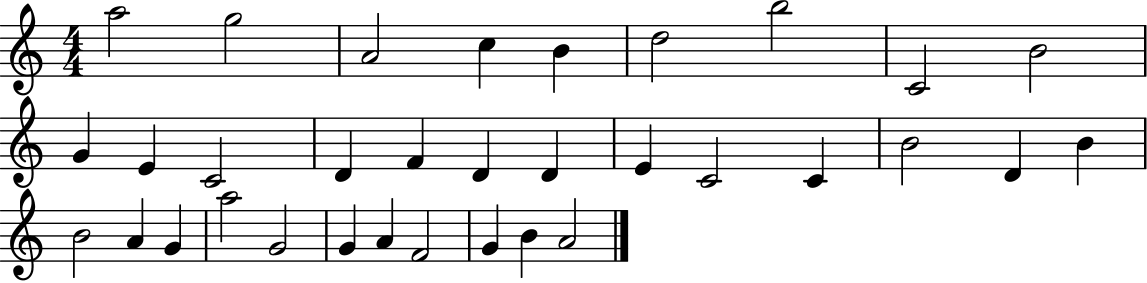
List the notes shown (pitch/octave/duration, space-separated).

A5/h G5/h A4/h C5/q B4/q D5/h B5/h C4/h B4/h G4/q E4/q C4/h D4/q F4/q D4/q D4/q E4/q C4/h C4/q B4/h D4/q B4/q B4/h A4/q G4/q A5/h G4/h G4/q A4/q F4/h G4/q B4/q A4/h